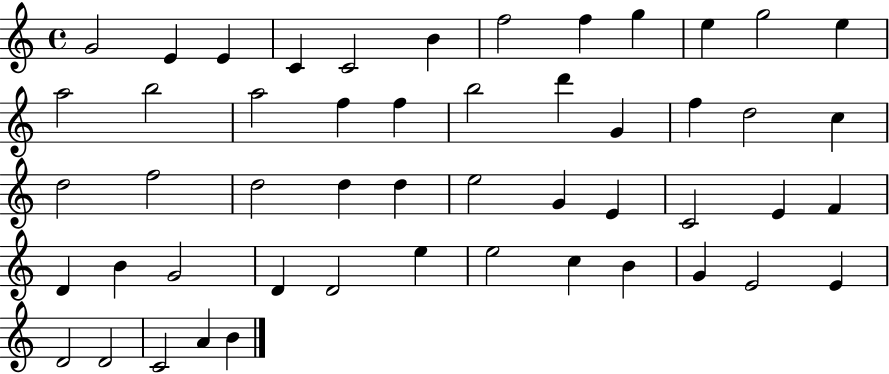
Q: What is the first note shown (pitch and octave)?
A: G4